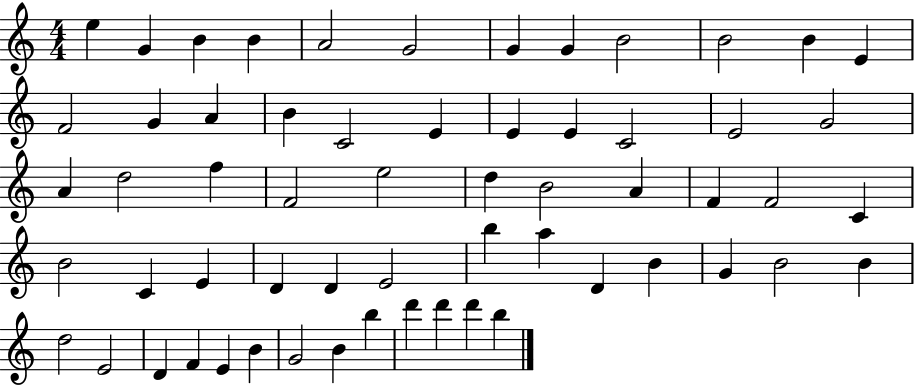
E5/q G4/q B4/q B4/q A4/h G4/h G4/q G4/q B4/h B4/h B4/q E4/q F4/h G4/q A4/q B4/q C4/h E4/q E4/q E4/q C4/h E4/h G4/h A4/q D5/h F5/q F4/h E5/h D5/q B4/h A4/q F4/q F4/h C4/q B4/h C4/q E4/q D4/q D4/q E4/h B5/q A5/q D4/q B4/q G4/q B4/h B4/q D5/h E4/h D4/q F4/q E4/q B4/q G4/h B4/q B5/q D6/q D6/q D6/q B5/q